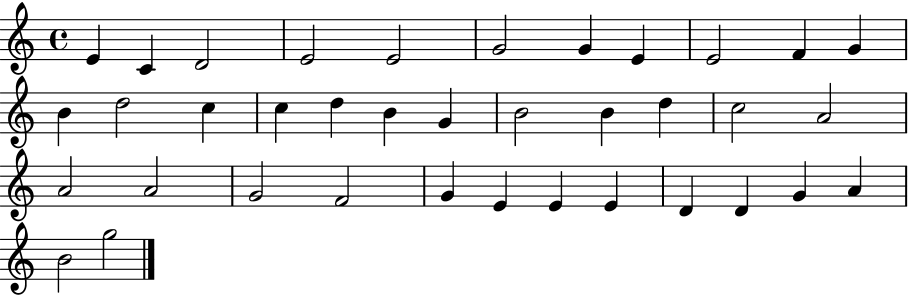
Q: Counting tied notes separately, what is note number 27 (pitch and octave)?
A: F4